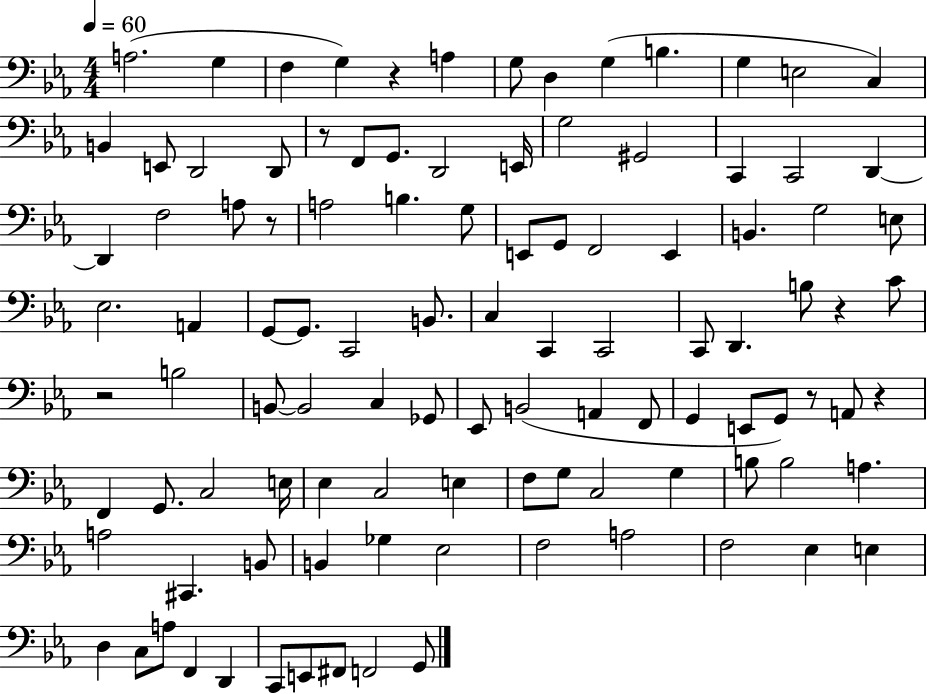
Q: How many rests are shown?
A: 7